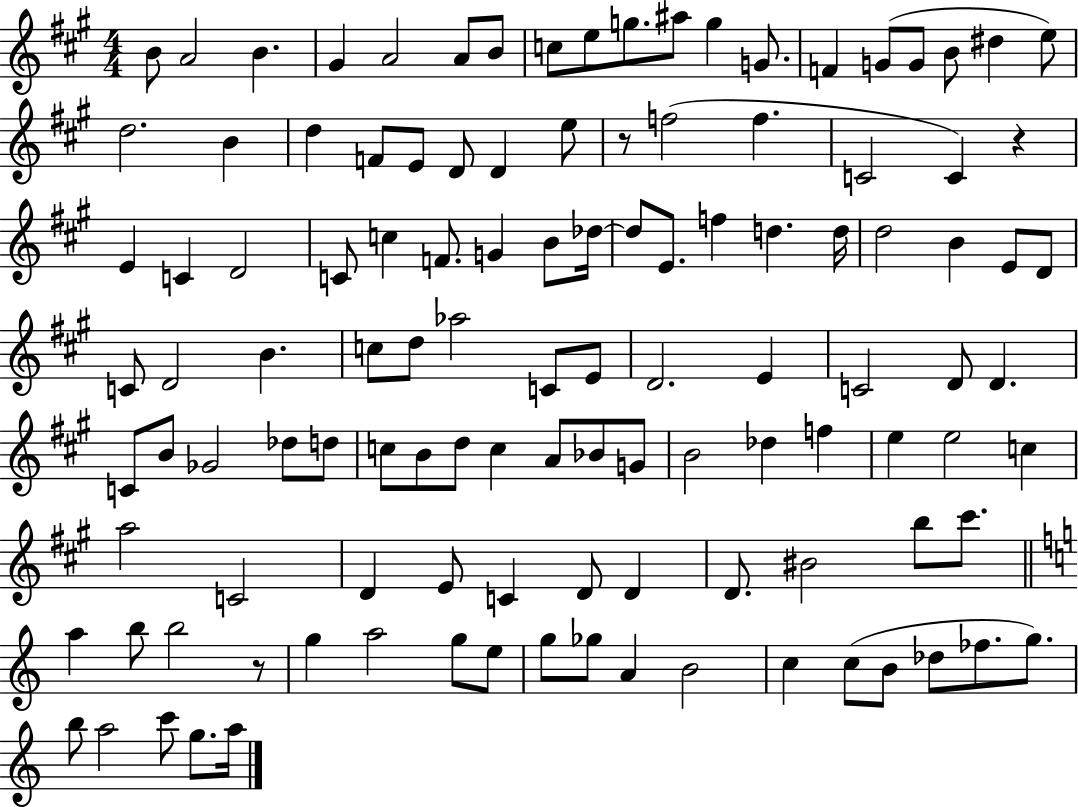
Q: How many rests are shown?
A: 3